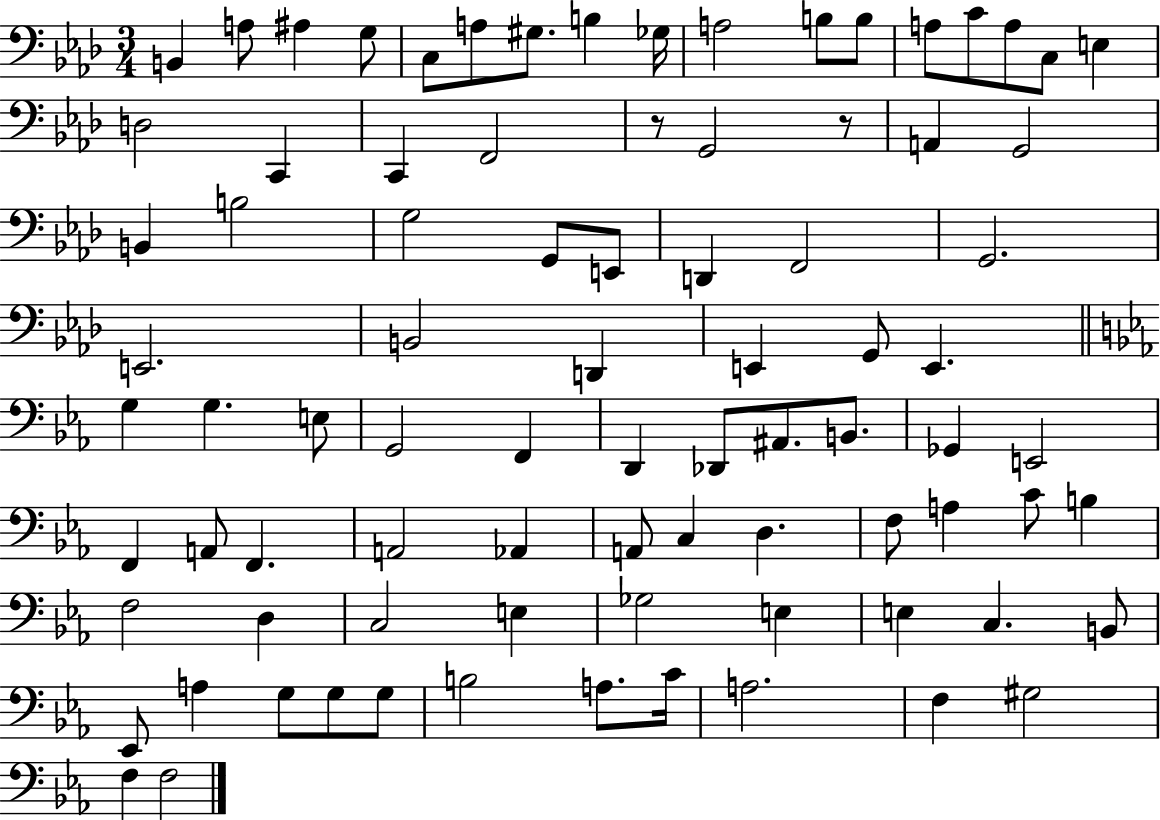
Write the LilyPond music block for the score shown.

{
  \clef bass
  \numericTimeSignature
  \time 3/4
  \key aes \major
  b,4 a8 ais4 g8 | c8 a8 gis8. b4 ges16 | a2 b8 b8 | a8 c'8 a8 c8 e4 | \break d2 c,4 | c,4 f,2 | r8 g,2 r8 | a,4 g,2 | \break b,4 b2 | g2 g,8 e,8 | d,4 f,2 | g,2. | \break e,2. | b,2 d,4 | e,4 g,8 e,4. | \bar "||" \break \key c \minor g4 g4. e8 | g,2 f,4 | d,4 des,8 ais,8. b,8. | ges,4 e,2 | \break f,4 a,8 f,4. | a,2 aes,4 | a,8 c4 d4. | f8 a4 c'8 b4 | \break f2 d4 | c2 e4 | ges2 e4 | e4 c4. b,8 | \break ees,8 a4 g8 g8 g8 | b2 a8. c'16 | a2. | f4 gis2 | \break f4 f2 | \bar "|."
}